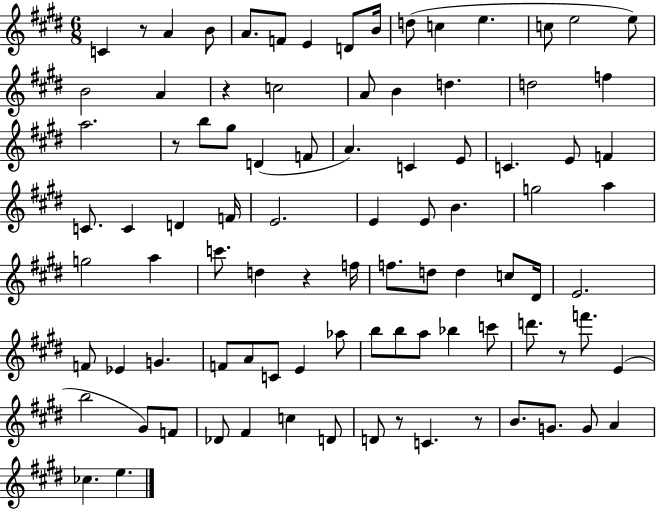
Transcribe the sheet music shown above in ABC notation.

X:1
T:
M:6/8
L:1/8
K:E
=C2 z A2 B | A3/2 =F E2 =D B/2 | (=d =c2 e3 | =c e4 e) |
B4 A2 | z2 =c4 | A B2 =d3 | =d4 =f2 |
a6 | z b g (=D2 =F | A3) =C2 E | =C3 E =F2 |
=C3/2 =C2 =D2 =F/2 | E6 | E2 E B3 | =g4 a2 |
=g4 a2 | =c'3/2 =d2 z2 =f/2 | =f3/2 =d =d2 =c ^D/2 | E6 |
=F _E2 =G3 | =F A =C E2 _a | b b a _b2 =c' | =d'3/2 z =f'3/2 (E2 |
b4 G) =F | _D F2 =c2 =D | =D z =C3 z | B3/2 =G3/2 =G A2 |
_c3 e3 |]